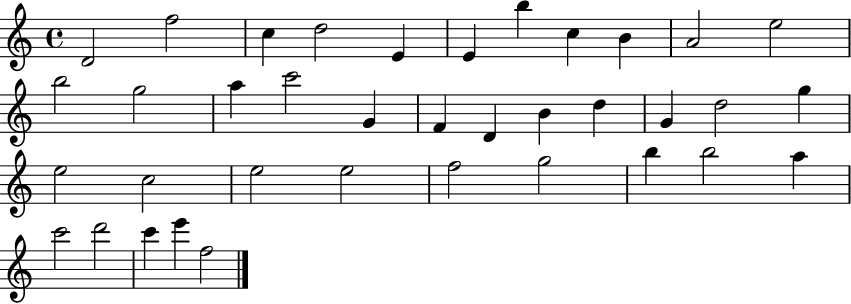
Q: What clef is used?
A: treble